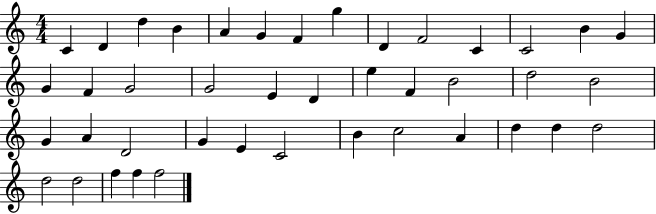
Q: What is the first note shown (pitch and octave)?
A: C4